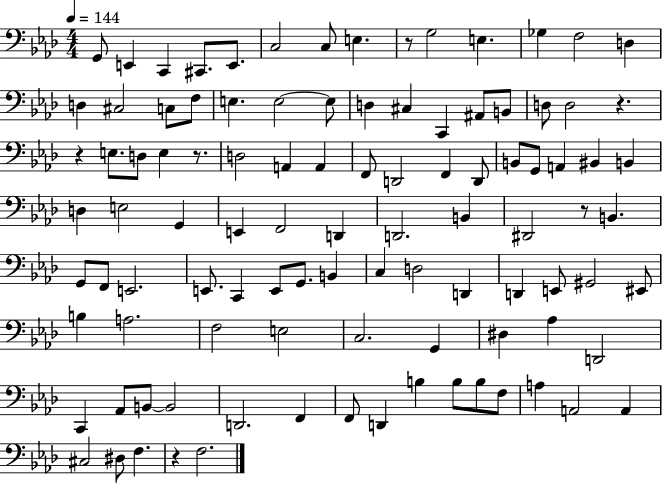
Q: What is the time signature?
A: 4/4